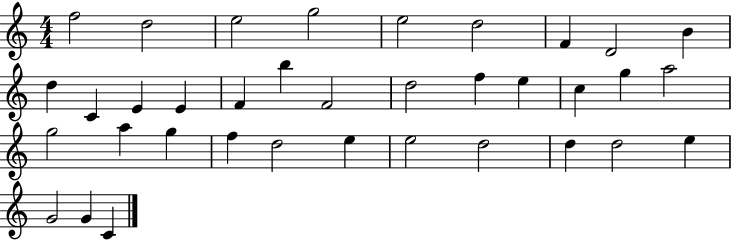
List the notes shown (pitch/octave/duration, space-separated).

F5/h D5/h E5/h G5/h E5/h D5/h F4/q D4/h B4/q D5/q C4/q E4/q E4/q F4/q B5/q F4/h D5/h F5/q E5/q C5/q G5/q A5/h G5/h A5/q G5/q F5/q D5/h E5/q E5/h D5/h D5/q D5/h E5/q G4/h G4/q C4/q